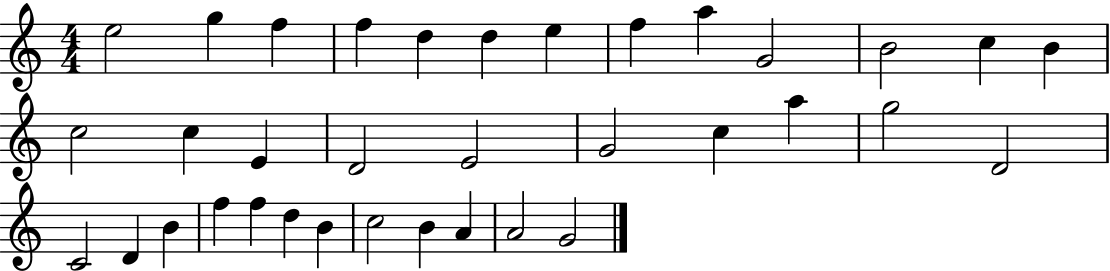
X:1
T:
M:4/4
L:1/8
K:C
e4 g2 f2 | f2 d2 d2 e2 | f2 a2 G4 | B4 c2 B2 |
c4 c2 E2 | D4 E4 | G4 c2 a2 | g4 D4 |
C4 D2 B2 | f2 f2 d2 B2 | c4 B2 A2 | A4 G4 |]